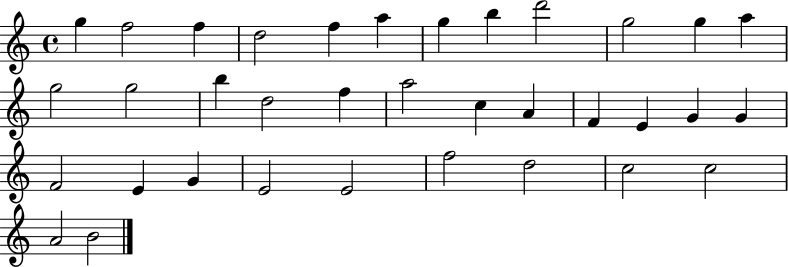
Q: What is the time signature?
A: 4/4